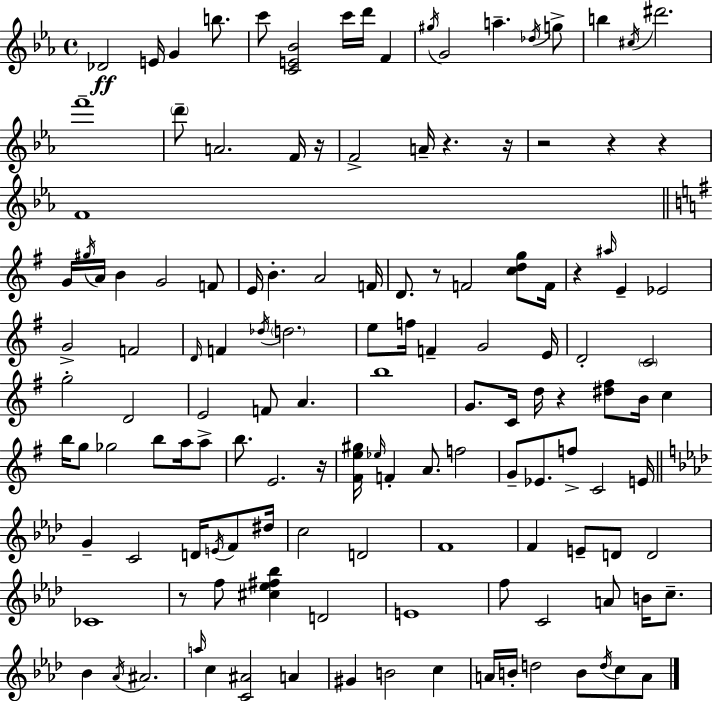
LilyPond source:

{
  \clef treble
  \time 4/4
  \defaultTimeSignature
  \key ees \major
  des'2\ff e'16 g'4 b''8. | c'''8 <c' e' bes'>2 c'''16 d'''16 f'4 | \acciaccatura { gis''16 } g'2 a''4.-- \acciaccatura { des''16 } g''8-> | b''4 \acciaccatura { cis''16 } dis'''2. | \break f'''1-- | \parenthesize d'''8-- a'2. f'16 r16 | f'2-> a'16-- r4. r16 | r2 r4 r4 | \break f'1 | \bar "||" \break \key e \minor g'16 \acciaccatura { gis''16 } a'16 b'4 g'2 f'8 | e'16 b'4.-. a'2 f'16 | d'8. r8 f'2 <c'' d'' g''>8 f'16 | r4 \grace { ais''16 } e'4-- ees'2 | \break g'2-> f'2 | \grace { d'16 } f'4 \acciaccatura { des''16 } \parenthesize d''2. | e''8 f''16 f'4-- g'2 e'16 | d'2-. \parenthesize c'2 | \break g''2-. d'2 | e'2 f'8 a'4. | b''1 | g'8. c'16 d''16 r4 <dis'' fis''>8 b'16 c''4 | \break b''16 g''8 ges''2 b''8 a''16 a''8-> | b''8. e'2. r16 | <fis' e'' gis''>16 \grace { ees''16 } f'4-. a'8. f''2 | g'8-- ees'8. f''8-> c'2 e'16 | \break \bar "||" \break \key f \minor g'4-- c'2 d'16 \acciaccatura { e'16 } f'8 dis''16 | c''2 d'2 | f'1 | f'4 e'8-- d'8 d'2 | \break ces'1 | r8 f''8 <cis'' ees'' fis'' bes''>4 d'2 | e'1 | f''8 c'2 a'8 b'16 c''8.-- | \break bes'4 \acciaccatura { aes'16 } ais'2. | \grace { a''16 } c''4 <c' ais'>2 a'4 | gis'4 b'2 c''4 | a'16 b'16-. d''2 b'8 \acciaccatura { d''16 } c''8 a'8 | \break \bar "|."
}